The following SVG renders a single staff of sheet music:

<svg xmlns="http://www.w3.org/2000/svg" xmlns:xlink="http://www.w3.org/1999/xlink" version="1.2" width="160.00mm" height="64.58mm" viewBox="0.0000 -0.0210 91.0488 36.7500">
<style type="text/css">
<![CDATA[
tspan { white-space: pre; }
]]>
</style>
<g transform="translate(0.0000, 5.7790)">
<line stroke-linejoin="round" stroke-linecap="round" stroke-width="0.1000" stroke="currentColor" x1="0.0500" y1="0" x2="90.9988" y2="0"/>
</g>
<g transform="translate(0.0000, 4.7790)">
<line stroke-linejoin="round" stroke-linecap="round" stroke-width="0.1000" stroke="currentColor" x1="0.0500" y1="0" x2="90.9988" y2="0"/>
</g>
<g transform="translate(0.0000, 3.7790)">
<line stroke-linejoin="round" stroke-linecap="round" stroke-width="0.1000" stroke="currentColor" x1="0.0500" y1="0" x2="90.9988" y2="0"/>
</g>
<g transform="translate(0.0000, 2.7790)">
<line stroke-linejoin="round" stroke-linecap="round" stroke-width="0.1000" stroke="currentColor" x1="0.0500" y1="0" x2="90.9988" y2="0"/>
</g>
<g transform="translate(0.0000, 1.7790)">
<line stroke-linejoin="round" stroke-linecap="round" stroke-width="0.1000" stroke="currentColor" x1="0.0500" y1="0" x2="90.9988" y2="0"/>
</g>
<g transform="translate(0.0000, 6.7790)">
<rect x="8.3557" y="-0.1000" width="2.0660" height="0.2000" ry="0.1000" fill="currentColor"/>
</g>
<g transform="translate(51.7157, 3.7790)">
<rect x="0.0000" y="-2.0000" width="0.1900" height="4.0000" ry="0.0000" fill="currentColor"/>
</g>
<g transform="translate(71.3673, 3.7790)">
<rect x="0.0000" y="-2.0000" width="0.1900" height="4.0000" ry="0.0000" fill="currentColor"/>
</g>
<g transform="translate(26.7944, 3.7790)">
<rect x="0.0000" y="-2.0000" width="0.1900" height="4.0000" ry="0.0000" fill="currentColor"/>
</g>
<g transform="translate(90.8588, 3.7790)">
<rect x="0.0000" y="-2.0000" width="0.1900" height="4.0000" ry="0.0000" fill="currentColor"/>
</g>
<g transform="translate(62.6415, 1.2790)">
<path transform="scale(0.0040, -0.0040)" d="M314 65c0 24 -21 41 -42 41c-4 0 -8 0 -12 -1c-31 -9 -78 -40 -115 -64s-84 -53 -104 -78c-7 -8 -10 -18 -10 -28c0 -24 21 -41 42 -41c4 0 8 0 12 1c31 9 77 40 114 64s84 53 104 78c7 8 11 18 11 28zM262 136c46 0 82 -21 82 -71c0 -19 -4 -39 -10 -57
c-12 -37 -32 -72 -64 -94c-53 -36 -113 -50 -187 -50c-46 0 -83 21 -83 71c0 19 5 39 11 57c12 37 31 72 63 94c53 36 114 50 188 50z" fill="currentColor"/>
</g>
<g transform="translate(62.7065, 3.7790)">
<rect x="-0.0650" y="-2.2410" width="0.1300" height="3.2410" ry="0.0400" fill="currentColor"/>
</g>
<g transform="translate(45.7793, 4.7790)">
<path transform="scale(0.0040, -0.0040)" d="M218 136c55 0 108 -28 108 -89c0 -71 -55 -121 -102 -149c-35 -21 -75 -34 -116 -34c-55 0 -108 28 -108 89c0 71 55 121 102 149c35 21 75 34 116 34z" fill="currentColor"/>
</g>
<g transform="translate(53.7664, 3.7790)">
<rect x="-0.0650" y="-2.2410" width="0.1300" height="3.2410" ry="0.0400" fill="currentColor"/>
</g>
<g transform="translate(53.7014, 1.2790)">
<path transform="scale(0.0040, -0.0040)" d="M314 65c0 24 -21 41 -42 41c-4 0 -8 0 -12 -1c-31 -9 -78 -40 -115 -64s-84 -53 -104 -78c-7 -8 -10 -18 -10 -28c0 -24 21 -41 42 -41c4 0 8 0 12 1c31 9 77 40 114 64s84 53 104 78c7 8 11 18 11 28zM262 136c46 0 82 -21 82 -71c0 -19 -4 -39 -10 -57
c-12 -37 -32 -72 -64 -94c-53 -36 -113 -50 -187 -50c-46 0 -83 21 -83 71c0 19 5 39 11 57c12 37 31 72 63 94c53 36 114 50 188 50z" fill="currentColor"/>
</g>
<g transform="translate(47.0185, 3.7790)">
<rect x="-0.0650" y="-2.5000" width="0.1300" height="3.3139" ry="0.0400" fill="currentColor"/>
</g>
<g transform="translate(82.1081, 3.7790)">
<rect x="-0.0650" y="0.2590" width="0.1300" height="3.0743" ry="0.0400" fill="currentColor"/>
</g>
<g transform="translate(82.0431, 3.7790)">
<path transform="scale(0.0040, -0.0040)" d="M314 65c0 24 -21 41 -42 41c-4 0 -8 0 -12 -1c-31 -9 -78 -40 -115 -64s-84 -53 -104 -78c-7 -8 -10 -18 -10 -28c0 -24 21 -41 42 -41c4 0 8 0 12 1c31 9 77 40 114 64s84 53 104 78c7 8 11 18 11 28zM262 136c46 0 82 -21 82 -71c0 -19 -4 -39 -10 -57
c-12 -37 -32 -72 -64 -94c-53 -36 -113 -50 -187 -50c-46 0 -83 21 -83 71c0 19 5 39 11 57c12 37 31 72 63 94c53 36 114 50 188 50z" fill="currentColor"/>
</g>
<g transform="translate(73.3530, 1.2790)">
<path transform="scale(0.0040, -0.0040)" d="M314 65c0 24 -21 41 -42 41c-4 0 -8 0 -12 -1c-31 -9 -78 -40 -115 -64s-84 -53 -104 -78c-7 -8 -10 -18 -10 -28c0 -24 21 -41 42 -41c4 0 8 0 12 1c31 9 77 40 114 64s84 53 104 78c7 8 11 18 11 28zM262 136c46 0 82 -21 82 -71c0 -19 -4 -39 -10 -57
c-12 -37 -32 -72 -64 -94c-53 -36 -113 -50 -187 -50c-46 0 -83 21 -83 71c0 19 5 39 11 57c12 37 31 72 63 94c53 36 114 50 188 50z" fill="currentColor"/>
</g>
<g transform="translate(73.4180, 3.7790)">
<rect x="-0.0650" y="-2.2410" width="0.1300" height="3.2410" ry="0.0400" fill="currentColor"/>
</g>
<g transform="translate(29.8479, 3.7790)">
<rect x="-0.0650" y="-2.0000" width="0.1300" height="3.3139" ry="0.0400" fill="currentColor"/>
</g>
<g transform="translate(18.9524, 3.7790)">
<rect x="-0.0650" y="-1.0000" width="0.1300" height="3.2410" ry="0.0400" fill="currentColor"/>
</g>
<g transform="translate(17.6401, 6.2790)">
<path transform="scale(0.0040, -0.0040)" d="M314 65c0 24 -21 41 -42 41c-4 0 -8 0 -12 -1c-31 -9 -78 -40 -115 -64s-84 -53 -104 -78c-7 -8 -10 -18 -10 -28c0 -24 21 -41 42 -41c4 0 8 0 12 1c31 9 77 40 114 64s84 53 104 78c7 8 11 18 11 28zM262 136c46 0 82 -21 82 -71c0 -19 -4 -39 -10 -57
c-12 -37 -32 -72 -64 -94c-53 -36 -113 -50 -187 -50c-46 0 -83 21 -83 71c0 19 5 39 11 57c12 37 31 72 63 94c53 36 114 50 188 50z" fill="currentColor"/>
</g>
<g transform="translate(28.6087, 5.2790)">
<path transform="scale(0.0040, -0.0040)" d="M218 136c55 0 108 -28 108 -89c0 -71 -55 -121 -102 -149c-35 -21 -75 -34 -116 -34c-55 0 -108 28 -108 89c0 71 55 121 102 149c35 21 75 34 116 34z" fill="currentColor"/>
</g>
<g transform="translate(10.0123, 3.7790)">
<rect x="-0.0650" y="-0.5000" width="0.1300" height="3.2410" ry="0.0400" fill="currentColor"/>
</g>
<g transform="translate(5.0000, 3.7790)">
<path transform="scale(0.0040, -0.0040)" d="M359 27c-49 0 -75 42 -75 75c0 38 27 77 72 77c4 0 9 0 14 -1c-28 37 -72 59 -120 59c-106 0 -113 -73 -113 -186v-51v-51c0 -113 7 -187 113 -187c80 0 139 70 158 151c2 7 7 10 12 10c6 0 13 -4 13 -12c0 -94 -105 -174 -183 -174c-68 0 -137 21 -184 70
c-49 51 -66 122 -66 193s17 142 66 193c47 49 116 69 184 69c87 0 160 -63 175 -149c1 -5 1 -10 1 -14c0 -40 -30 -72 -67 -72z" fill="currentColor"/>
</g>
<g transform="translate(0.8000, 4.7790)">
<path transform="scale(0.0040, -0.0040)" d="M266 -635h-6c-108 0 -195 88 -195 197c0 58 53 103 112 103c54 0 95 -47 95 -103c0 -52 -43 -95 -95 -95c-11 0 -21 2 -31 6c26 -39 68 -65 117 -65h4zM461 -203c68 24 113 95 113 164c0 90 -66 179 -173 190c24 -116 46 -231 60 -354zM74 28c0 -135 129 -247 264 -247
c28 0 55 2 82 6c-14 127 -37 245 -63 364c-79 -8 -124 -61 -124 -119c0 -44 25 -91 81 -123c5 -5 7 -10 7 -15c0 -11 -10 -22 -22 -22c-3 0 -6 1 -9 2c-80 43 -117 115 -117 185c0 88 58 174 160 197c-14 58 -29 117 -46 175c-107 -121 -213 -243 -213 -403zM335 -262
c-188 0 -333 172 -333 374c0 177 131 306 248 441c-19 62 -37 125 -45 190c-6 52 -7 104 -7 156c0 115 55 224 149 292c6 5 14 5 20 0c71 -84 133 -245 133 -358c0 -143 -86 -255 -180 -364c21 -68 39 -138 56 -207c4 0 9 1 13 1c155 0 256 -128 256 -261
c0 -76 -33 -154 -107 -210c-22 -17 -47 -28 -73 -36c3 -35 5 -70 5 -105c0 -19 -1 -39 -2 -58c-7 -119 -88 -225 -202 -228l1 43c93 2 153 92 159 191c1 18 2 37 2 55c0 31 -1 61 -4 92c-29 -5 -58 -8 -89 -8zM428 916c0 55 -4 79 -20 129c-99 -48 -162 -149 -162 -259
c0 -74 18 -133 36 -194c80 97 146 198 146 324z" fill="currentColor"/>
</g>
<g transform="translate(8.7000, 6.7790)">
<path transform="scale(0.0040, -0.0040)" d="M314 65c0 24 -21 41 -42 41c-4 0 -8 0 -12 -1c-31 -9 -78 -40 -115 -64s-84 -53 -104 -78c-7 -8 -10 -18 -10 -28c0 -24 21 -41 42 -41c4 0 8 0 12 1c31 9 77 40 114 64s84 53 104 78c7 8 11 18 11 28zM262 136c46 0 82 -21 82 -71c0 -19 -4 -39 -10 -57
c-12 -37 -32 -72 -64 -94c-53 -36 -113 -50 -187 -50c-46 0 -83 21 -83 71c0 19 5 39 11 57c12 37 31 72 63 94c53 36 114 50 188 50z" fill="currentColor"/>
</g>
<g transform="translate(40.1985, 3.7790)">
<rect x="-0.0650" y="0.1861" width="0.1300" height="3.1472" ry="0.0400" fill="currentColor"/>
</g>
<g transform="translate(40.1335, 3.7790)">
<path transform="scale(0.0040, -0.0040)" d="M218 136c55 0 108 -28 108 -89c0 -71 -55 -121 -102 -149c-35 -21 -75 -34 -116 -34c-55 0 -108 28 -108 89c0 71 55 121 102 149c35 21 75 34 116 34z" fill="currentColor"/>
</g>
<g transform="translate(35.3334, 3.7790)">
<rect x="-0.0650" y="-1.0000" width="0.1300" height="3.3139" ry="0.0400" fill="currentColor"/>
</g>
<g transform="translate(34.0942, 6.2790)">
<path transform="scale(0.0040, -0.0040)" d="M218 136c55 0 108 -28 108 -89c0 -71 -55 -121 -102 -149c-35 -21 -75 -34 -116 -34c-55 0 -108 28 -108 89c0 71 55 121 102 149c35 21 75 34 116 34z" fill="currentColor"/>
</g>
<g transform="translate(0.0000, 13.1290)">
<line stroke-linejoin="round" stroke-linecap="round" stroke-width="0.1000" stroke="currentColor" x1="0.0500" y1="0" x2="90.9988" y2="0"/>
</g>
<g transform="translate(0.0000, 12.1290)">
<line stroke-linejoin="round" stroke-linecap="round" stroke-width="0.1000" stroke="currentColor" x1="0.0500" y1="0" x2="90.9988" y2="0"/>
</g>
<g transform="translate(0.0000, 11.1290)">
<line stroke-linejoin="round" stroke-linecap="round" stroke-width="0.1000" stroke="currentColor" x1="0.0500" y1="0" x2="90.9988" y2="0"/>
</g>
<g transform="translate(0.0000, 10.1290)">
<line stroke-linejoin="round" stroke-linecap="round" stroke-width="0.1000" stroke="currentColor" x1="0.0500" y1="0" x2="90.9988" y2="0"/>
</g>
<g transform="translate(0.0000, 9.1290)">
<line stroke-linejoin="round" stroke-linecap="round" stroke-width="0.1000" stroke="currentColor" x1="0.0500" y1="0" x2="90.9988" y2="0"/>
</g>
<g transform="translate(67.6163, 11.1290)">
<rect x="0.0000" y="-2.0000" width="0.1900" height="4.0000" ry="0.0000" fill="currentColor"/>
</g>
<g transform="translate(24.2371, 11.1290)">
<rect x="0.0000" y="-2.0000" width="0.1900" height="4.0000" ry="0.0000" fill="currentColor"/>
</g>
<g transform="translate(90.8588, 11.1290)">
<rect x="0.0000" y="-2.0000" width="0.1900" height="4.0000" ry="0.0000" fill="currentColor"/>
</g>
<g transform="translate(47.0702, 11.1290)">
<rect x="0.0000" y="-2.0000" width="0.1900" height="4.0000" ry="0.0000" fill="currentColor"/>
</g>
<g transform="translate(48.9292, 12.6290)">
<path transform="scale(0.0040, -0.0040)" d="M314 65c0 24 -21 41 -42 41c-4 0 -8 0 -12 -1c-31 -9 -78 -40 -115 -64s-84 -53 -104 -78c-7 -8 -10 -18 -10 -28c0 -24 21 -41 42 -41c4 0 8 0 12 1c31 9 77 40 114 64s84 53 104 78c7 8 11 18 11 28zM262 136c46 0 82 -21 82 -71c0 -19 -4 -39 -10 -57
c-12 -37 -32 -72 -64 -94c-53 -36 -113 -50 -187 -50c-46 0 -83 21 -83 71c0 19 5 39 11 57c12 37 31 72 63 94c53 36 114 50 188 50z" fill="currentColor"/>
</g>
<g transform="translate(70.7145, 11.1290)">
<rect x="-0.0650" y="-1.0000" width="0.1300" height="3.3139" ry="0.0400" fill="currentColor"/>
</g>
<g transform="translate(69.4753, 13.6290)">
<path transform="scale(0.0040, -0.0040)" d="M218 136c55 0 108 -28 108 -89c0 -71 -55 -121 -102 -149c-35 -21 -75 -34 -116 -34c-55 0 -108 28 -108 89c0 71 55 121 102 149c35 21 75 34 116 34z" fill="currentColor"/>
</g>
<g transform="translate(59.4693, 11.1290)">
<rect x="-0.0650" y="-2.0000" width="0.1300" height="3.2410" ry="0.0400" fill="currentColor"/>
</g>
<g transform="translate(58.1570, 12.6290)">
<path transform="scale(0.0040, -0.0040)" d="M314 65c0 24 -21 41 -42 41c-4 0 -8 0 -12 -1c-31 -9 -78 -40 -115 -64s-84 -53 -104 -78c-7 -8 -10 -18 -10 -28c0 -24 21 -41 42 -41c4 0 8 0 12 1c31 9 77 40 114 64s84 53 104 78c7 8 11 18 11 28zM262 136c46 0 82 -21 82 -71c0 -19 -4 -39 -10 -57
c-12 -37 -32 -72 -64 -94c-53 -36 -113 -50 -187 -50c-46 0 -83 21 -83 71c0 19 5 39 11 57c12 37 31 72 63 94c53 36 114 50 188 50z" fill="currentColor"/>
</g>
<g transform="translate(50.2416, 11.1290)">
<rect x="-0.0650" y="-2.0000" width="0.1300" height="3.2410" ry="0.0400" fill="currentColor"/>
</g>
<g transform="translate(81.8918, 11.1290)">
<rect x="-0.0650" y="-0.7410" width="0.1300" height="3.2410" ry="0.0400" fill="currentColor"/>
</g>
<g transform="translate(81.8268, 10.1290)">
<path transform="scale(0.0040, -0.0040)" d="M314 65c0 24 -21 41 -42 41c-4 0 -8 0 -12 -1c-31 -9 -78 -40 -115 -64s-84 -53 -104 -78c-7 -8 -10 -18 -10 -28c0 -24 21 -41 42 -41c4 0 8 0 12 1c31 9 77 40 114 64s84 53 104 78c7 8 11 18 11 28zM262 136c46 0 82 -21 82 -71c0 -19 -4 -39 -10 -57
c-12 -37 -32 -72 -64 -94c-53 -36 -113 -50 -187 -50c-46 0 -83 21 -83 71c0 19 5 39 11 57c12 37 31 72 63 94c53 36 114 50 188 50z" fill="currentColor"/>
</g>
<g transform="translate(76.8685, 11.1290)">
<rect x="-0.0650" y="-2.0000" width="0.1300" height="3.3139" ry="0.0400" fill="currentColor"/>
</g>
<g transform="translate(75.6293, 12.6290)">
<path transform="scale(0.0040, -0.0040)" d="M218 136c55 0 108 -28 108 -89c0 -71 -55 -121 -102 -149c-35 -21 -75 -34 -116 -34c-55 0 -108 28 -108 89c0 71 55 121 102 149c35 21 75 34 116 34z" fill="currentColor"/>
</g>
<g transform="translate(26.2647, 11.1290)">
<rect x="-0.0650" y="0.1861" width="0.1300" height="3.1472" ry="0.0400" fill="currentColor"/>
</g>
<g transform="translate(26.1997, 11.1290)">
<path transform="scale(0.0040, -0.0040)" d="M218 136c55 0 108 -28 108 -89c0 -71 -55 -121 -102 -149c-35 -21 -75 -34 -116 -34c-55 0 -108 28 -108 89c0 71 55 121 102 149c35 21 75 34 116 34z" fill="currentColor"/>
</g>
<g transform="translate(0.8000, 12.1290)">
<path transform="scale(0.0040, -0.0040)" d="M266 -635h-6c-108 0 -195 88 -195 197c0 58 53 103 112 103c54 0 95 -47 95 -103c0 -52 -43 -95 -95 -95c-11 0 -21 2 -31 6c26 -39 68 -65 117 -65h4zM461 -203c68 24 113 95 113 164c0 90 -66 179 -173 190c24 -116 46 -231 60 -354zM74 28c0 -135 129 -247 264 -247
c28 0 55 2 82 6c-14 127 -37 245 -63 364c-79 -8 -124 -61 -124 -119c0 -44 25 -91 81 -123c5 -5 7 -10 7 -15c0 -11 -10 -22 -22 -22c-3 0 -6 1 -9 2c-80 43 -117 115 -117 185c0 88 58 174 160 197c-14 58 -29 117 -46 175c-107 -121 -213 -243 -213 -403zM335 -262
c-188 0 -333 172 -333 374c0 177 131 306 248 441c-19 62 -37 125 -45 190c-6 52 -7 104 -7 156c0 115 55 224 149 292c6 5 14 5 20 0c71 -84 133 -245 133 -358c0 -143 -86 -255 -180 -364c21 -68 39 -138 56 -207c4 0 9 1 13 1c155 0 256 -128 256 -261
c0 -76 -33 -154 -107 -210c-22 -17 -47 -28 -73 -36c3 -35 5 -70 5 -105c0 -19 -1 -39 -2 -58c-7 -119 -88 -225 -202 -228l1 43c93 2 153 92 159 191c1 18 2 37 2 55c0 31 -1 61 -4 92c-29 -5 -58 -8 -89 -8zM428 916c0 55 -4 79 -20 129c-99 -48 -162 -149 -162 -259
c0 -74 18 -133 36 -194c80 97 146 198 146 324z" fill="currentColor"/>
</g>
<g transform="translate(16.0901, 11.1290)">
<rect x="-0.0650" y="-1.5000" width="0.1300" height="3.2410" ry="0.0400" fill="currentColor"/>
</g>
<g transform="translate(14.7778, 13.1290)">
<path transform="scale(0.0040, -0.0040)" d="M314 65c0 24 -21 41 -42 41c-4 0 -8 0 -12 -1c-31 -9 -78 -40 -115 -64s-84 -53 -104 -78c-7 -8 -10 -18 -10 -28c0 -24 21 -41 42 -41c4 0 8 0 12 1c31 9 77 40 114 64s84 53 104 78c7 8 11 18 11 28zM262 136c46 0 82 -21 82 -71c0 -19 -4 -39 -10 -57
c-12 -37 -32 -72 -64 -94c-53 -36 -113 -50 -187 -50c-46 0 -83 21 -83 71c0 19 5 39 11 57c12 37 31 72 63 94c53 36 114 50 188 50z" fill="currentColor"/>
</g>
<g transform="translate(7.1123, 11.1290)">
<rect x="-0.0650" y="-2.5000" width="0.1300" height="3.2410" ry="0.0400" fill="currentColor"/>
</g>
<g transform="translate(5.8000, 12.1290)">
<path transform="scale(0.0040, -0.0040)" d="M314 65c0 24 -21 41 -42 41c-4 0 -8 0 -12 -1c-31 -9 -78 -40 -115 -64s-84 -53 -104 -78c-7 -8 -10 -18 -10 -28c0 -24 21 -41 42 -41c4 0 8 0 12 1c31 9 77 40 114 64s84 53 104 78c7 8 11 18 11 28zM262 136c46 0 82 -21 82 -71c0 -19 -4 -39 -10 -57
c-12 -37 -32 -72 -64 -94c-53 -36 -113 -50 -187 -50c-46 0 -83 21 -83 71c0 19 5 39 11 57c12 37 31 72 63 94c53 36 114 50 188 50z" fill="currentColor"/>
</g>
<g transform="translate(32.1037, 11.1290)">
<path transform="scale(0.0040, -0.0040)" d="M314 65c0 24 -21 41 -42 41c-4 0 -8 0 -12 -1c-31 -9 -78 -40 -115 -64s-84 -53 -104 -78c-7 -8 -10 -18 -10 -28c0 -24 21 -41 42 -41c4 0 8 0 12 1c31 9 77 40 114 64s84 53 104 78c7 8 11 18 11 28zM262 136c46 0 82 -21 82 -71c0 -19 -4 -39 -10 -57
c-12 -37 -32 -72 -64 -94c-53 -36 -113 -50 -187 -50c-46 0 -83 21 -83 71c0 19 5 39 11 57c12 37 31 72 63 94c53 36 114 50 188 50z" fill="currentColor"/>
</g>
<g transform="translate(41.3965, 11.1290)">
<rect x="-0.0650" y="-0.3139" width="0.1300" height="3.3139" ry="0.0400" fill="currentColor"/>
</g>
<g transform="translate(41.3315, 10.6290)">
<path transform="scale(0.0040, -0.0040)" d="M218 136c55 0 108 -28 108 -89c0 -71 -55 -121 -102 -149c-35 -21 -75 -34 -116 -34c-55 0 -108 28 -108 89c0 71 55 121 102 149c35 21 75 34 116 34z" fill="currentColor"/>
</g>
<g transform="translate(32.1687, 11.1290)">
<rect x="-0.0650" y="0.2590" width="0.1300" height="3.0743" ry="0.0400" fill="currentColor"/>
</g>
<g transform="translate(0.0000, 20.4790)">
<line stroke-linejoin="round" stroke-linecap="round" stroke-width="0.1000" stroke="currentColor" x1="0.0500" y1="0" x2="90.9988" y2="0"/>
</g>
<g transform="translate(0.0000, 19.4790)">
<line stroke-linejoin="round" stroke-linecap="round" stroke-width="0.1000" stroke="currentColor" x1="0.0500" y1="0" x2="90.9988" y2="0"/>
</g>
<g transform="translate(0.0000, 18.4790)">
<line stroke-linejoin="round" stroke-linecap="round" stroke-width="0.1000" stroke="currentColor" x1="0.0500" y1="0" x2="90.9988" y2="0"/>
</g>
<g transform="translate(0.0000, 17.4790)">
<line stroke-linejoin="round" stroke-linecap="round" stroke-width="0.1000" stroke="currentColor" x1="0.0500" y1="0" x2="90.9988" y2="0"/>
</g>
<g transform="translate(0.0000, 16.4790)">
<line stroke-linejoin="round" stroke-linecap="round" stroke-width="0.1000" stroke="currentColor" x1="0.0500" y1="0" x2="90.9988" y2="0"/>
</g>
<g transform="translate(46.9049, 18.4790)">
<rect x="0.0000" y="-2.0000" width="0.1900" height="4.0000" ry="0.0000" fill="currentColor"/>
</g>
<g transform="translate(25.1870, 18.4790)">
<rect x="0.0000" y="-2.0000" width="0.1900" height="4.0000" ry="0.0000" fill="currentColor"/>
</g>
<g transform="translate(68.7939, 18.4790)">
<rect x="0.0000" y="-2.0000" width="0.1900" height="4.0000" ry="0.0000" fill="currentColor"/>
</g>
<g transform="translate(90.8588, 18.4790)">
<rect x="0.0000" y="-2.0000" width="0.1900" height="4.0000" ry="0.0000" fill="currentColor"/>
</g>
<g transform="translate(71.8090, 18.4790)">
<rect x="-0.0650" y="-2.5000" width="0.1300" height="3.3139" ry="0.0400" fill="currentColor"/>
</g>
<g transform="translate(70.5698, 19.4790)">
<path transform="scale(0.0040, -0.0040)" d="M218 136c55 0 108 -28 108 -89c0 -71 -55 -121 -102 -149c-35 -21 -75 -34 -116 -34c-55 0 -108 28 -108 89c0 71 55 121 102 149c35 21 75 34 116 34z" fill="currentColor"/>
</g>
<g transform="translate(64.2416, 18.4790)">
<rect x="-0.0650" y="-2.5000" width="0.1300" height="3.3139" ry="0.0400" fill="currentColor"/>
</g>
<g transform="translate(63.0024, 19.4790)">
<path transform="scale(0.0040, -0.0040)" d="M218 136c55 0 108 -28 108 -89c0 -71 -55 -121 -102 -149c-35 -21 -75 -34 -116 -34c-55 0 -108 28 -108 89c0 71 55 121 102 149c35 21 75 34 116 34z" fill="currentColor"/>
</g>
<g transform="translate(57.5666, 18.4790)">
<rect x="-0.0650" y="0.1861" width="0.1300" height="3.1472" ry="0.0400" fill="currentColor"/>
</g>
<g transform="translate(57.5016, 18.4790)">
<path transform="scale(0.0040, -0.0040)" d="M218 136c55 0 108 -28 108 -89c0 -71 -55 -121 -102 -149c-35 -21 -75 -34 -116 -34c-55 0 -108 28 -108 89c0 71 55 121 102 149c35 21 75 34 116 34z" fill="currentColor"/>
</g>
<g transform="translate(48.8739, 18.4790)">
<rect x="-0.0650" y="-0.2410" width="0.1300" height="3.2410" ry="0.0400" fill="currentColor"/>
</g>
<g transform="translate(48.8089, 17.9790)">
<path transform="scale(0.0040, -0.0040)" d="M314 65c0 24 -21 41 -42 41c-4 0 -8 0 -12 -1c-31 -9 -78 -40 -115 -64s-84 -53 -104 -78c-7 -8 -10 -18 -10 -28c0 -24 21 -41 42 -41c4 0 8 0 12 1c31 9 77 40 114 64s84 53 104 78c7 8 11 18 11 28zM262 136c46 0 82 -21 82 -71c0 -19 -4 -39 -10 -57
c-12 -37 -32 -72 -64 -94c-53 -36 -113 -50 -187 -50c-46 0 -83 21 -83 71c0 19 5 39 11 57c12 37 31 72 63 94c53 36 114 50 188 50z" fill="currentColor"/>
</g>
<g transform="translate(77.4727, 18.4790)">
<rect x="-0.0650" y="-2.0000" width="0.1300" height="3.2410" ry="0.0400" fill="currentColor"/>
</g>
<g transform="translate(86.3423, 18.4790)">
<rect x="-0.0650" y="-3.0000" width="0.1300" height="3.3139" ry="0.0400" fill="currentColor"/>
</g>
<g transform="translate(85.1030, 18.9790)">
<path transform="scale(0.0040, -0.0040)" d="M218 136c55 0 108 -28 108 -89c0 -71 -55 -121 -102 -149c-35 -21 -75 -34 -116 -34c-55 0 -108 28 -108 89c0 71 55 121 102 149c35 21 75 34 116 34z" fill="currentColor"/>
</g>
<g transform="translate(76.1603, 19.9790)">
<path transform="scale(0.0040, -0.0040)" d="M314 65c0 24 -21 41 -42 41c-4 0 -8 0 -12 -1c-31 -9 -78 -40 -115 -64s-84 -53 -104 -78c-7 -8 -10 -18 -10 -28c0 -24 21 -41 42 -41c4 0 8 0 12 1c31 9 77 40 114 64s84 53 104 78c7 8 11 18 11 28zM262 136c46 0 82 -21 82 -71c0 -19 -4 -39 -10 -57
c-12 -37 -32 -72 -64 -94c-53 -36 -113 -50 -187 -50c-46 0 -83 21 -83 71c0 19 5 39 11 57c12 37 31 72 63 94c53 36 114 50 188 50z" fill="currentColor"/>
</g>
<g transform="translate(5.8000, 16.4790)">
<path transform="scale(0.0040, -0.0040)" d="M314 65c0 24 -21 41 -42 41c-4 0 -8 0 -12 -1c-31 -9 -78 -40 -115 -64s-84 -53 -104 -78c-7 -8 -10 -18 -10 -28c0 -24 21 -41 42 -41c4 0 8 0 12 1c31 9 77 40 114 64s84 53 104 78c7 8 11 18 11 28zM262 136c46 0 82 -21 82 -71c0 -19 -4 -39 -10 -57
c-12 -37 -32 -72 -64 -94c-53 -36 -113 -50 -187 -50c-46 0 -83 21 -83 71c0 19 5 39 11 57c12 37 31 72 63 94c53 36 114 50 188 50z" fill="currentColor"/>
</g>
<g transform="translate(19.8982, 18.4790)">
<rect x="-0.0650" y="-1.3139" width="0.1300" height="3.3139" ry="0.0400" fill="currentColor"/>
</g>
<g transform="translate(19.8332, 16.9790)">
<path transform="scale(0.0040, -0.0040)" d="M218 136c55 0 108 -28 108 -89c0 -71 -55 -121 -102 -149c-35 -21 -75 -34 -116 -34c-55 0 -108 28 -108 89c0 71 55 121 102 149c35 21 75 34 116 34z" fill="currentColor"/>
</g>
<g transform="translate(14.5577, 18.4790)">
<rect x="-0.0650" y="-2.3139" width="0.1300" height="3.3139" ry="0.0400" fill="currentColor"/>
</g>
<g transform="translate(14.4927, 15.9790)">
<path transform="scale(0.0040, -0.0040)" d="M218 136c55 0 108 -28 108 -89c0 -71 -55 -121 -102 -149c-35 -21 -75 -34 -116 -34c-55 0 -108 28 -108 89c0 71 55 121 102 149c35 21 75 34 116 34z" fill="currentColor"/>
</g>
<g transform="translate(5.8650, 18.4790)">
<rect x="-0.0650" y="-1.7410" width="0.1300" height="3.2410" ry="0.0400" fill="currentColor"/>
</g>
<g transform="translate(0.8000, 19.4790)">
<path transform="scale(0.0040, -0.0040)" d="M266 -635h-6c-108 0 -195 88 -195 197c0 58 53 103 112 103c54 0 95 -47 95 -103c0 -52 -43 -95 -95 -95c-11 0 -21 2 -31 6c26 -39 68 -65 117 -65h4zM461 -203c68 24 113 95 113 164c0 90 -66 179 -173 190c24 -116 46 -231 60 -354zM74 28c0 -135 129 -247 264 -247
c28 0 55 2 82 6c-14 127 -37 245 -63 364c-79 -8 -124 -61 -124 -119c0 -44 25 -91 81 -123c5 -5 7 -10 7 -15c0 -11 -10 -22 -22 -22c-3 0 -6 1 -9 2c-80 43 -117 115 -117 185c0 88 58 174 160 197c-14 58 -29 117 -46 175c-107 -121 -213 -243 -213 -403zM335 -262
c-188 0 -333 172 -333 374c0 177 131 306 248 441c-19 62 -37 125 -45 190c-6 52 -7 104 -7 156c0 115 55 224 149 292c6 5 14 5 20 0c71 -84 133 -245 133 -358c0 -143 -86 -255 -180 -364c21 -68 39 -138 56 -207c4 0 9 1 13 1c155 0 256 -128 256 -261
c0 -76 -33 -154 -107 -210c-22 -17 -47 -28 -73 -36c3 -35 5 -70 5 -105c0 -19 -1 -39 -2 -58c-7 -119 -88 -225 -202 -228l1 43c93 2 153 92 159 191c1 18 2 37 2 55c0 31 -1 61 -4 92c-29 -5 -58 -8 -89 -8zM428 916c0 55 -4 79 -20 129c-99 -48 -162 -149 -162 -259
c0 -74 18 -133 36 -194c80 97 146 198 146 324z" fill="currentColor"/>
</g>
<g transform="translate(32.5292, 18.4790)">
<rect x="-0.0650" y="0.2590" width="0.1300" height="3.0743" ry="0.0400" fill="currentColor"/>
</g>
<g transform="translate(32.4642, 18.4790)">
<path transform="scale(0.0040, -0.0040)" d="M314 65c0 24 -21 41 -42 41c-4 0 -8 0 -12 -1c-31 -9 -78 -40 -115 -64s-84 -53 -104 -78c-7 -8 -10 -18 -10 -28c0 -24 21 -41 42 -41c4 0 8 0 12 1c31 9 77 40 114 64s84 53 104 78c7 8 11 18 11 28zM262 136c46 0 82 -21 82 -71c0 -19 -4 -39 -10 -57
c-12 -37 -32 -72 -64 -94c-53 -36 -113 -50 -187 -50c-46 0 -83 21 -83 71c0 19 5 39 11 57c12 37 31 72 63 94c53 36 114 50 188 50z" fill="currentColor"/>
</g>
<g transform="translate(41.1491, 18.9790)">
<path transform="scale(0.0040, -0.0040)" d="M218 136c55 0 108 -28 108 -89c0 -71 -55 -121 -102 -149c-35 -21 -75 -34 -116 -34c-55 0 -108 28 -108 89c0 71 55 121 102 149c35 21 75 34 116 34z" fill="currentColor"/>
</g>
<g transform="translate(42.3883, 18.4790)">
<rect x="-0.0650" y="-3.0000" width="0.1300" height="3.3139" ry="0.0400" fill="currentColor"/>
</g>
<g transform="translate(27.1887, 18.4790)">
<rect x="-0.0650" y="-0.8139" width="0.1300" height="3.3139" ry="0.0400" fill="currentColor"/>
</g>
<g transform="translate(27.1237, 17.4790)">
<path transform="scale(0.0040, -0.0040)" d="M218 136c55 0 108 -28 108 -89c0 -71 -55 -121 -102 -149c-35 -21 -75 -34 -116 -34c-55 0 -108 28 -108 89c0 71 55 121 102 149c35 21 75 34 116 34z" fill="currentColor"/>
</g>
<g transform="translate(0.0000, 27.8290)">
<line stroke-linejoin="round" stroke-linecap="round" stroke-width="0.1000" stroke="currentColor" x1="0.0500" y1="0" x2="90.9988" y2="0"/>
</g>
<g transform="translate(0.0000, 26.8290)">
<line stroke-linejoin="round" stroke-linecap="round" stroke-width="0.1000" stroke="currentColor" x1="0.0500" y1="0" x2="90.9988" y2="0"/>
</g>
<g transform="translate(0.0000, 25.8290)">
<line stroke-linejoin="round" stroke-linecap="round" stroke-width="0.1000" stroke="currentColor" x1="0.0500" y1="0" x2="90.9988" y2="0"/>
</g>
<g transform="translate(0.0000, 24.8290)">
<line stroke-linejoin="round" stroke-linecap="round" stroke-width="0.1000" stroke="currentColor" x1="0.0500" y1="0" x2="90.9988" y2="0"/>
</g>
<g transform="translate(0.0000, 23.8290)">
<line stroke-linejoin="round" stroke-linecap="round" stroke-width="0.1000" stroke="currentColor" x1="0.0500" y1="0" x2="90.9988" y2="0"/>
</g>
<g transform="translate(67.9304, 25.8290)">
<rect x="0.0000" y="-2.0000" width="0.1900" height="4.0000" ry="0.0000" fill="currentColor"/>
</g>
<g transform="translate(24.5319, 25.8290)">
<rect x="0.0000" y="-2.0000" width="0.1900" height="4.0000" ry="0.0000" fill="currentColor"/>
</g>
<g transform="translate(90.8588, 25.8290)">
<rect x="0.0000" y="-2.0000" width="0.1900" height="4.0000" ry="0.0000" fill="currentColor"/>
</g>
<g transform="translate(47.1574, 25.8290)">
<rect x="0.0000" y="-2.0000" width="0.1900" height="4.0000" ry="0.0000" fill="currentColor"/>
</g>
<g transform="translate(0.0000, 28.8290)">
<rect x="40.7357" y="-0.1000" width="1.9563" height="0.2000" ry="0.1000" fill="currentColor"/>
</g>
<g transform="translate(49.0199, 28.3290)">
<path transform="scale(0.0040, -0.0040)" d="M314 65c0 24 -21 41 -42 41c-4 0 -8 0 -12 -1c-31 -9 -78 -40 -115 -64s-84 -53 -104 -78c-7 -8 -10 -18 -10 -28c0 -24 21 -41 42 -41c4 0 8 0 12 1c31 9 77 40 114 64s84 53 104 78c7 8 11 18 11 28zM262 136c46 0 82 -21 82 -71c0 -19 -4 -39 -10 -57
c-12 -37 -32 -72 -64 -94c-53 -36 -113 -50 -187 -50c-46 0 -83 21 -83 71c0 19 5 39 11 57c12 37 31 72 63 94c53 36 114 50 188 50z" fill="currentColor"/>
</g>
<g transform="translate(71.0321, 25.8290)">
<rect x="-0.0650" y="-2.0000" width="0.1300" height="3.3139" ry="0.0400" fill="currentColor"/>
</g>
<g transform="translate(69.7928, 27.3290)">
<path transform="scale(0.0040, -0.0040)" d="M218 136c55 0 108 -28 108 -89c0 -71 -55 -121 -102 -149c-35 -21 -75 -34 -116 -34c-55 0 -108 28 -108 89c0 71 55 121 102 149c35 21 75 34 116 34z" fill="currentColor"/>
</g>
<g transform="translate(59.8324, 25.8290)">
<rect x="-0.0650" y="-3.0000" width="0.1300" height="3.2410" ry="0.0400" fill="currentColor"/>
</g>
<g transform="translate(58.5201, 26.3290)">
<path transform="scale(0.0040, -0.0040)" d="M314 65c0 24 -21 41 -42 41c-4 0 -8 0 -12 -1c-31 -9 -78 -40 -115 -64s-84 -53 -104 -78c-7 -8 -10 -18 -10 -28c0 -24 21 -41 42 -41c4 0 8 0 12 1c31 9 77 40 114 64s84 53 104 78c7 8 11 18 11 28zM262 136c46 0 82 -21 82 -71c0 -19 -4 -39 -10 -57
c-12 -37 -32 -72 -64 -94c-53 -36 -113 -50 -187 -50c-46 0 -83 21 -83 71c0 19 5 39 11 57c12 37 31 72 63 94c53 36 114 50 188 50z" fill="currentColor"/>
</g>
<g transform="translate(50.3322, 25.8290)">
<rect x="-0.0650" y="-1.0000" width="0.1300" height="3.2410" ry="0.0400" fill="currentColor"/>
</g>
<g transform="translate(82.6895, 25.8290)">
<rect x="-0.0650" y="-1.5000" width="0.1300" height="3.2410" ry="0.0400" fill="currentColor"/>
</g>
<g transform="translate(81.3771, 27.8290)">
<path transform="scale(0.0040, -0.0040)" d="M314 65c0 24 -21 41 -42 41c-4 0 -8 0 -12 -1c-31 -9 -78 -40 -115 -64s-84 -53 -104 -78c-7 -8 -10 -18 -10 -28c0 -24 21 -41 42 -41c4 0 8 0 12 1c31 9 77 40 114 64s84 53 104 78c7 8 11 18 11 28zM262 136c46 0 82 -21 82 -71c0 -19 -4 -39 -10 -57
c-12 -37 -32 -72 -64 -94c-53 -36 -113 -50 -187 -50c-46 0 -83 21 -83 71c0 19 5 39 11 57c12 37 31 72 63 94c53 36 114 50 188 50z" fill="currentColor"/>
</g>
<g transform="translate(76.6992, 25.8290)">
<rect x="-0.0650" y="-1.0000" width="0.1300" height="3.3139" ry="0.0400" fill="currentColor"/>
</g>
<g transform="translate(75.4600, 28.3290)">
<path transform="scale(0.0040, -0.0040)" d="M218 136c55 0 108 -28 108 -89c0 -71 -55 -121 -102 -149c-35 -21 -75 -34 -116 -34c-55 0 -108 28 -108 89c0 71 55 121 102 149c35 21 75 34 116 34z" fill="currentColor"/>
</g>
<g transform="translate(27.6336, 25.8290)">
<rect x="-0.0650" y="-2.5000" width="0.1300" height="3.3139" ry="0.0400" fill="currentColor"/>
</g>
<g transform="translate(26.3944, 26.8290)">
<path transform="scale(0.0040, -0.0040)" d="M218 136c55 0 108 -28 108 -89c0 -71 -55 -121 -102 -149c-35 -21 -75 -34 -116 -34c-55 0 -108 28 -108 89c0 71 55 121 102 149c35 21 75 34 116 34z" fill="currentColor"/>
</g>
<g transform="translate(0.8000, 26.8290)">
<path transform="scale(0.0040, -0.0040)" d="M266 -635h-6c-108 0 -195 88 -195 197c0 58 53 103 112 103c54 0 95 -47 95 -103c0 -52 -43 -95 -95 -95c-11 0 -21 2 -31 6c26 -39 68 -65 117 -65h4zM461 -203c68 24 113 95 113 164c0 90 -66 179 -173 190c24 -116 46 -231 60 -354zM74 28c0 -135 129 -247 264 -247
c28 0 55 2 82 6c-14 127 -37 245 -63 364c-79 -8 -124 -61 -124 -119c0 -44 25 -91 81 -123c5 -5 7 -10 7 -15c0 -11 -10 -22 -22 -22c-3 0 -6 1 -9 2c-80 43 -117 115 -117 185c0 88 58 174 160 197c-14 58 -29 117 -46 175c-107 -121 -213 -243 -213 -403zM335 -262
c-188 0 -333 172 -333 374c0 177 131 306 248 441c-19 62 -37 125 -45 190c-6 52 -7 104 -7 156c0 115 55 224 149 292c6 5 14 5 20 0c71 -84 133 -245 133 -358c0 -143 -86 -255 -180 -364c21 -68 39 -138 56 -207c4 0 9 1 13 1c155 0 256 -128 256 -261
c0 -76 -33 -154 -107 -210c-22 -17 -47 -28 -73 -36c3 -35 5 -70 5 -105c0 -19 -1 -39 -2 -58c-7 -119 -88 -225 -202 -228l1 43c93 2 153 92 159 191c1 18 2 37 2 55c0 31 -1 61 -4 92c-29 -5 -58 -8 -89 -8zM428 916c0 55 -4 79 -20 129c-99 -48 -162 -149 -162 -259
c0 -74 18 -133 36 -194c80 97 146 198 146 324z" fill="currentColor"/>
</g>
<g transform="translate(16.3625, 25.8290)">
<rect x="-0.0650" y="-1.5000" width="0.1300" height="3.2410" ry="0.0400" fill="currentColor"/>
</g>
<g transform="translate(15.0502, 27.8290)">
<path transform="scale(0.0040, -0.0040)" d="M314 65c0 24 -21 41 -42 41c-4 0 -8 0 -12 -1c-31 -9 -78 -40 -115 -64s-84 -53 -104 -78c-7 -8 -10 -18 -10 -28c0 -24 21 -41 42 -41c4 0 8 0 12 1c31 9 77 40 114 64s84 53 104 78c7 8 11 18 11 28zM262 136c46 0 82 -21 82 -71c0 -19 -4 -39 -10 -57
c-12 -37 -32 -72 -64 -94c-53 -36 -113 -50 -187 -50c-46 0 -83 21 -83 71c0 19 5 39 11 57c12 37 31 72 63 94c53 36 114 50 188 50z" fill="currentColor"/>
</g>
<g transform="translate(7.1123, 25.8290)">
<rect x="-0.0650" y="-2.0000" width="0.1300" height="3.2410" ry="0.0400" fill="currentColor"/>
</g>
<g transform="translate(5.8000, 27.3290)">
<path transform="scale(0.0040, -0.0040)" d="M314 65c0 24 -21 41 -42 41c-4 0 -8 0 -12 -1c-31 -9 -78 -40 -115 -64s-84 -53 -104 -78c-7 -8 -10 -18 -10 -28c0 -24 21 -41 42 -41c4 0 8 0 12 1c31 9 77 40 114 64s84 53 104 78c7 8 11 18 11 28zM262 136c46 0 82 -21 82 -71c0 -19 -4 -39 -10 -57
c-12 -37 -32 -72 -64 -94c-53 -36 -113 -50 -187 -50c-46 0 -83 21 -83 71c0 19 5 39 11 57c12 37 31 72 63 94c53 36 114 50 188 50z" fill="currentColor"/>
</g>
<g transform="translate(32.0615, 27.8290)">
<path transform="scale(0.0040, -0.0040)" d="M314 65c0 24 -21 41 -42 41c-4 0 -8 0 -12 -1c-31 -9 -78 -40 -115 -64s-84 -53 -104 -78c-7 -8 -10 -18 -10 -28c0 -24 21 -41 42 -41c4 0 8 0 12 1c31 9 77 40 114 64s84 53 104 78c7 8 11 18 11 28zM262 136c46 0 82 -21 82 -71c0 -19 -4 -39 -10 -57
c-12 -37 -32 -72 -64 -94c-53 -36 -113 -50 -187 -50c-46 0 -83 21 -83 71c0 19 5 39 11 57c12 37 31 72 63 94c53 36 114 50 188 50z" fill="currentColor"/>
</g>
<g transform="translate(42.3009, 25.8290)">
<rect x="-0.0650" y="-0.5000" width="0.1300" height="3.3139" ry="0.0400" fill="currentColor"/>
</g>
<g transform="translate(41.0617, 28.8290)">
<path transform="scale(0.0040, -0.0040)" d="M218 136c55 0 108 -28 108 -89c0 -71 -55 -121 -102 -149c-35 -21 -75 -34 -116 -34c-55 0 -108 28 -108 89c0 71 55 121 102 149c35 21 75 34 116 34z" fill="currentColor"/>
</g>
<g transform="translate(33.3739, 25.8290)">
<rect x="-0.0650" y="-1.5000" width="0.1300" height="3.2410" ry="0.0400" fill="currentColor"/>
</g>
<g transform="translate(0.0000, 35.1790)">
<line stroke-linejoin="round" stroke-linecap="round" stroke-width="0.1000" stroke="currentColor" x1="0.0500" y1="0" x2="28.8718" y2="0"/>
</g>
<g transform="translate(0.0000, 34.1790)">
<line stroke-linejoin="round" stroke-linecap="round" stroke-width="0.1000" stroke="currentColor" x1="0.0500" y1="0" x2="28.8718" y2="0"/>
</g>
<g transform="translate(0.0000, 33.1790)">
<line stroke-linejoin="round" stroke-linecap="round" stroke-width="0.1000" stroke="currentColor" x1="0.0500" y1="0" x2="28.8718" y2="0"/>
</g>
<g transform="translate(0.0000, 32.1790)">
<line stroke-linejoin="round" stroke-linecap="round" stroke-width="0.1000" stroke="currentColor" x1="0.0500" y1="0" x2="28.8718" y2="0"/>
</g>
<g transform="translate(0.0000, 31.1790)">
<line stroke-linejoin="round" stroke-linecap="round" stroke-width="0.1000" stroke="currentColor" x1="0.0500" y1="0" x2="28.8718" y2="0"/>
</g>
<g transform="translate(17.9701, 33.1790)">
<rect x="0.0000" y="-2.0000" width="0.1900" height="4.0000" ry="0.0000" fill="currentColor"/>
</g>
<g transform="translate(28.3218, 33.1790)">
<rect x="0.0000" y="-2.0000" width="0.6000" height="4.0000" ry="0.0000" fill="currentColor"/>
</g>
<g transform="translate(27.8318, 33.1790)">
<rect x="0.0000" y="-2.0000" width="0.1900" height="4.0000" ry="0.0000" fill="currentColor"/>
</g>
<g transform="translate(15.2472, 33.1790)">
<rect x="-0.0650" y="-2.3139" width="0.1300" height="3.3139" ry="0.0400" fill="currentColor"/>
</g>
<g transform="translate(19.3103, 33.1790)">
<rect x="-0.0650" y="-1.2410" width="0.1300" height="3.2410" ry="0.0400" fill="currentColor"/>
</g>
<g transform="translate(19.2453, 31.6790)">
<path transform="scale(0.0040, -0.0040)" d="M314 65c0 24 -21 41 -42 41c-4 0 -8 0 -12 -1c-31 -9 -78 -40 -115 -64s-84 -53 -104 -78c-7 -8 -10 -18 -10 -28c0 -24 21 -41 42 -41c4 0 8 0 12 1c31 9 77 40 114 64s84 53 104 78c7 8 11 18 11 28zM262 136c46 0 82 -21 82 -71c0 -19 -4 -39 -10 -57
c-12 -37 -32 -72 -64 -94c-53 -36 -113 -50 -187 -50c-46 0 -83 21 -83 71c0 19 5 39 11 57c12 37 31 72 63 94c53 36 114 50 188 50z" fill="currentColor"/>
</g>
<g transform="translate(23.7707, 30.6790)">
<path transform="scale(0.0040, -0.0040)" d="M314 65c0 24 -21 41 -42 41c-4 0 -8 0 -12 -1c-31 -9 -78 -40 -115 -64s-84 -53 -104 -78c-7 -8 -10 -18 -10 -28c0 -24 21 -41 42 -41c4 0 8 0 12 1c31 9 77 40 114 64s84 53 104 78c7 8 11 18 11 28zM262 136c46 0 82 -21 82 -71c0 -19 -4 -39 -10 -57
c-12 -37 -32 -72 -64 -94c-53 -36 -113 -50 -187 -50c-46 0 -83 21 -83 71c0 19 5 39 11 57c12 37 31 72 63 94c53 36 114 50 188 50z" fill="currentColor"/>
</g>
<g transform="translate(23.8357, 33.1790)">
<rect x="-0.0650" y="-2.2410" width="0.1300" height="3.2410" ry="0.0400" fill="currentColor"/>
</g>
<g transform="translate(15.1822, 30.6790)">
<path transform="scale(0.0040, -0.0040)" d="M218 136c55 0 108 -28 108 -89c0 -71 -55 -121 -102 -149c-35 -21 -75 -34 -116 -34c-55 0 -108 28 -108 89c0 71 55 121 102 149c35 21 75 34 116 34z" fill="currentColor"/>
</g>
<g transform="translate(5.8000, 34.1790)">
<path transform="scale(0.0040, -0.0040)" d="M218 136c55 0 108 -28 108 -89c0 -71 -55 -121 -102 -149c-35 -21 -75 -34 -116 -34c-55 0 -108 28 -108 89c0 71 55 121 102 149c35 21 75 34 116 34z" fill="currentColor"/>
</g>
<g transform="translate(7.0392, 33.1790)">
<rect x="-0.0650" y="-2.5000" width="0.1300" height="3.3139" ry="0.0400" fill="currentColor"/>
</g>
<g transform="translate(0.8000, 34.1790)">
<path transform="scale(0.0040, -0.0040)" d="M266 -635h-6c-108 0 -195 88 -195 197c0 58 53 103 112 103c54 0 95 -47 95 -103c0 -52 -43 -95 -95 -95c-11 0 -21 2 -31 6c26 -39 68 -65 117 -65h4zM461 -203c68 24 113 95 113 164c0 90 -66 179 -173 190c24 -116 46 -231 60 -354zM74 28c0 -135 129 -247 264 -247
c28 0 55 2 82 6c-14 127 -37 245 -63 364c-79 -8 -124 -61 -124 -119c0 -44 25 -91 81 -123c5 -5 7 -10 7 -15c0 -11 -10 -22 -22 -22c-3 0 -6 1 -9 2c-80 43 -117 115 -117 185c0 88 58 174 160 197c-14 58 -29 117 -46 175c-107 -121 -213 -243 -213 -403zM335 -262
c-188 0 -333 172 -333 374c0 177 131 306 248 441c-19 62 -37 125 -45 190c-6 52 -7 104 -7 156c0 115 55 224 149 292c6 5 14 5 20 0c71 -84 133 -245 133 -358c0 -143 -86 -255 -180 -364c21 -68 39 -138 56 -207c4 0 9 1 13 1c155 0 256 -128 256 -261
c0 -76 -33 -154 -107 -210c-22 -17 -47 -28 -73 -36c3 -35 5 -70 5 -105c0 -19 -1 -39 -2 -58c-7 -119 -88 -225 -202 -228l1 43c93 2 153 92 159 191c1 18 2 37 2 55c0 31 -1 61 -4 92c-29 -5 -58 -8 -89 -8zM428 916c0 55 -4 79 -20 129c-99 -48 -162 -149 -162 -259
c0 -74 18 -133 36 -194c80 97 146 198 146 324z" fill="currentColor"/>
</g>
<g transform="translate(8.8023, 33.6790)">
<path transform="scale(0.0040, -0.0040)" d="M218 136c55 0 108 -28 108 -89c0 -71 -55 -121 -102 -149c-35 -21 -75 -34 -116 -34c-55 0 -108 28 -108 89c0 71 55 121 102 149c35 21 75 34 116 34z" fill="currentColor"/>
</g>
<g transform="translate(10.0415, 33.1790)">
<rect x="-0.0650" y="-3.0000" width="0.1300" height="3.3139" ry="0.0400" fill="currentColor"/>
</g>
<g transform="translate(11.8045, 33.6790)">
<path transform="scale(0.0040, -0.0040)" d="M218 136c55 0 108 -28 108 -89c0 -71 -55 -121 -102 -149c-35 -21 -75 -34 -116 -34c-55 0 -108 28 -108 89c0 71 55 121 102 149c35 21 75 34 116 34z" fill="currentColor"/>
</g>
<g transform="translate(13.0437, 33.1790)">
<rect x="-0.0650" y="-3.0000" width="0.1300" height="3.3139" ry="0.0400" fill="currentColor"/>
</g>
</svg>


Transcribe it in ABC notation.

X:1
T:
M:C
L:1/8
K:C
C4 D4 | F2 D2 B2 G2 | g4 g4 | g4 B4 |
G4 E4 | B2 B4 c2 | F4 F4 | D2 F2 d4 |
f4 g2 e2 | d2 B4 A2 | c4 B2 G2 | G2 F4 A2 |
F4 E4 | G2 E4 C2 | D4 A4 | F2 D2 E4 |
G2 A2 A2 g2 | e4 g4 |]